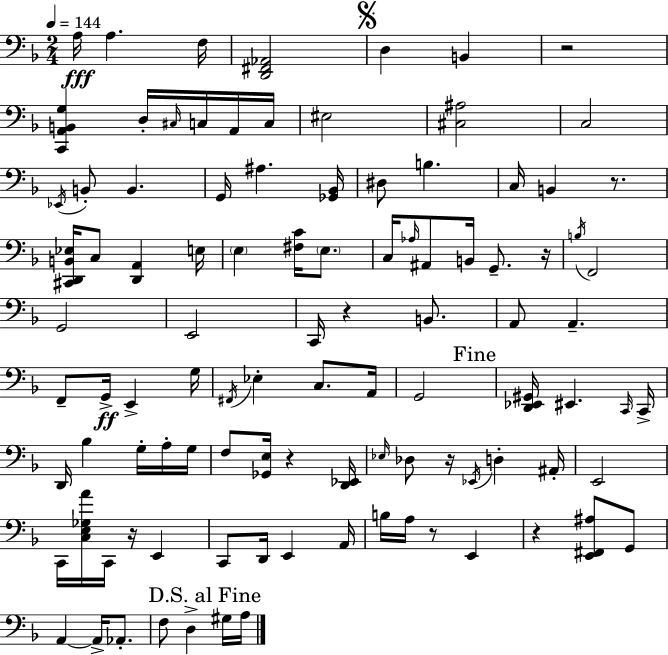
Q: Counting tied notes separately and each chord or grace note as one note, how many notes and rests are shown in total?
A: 101